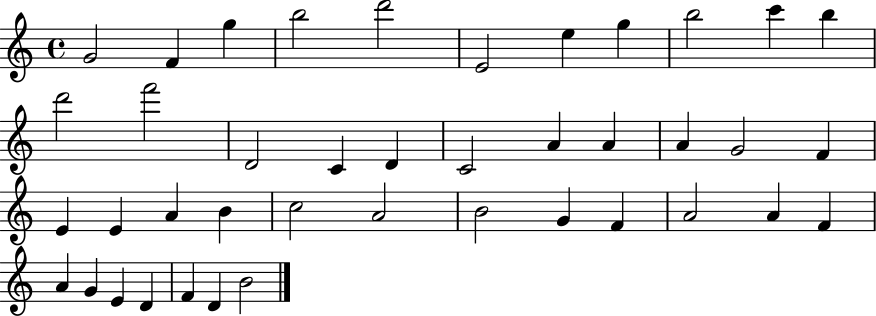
G4/h F4/q G5/q B5/h D6/h E4/h E5/q G5/q B5/h C6/q B5/q D6/h F6/h D4/h C4/q D4/q C4/h A4/q A4/q A4/q G4/h F4/q E4/q E4/q A4/q B4/q C5/h A4/h B4/h G4/q F4/q A4/h A4/q F4/q A4/q G4/q E4/q D4/q F4/q D4/q B4/h